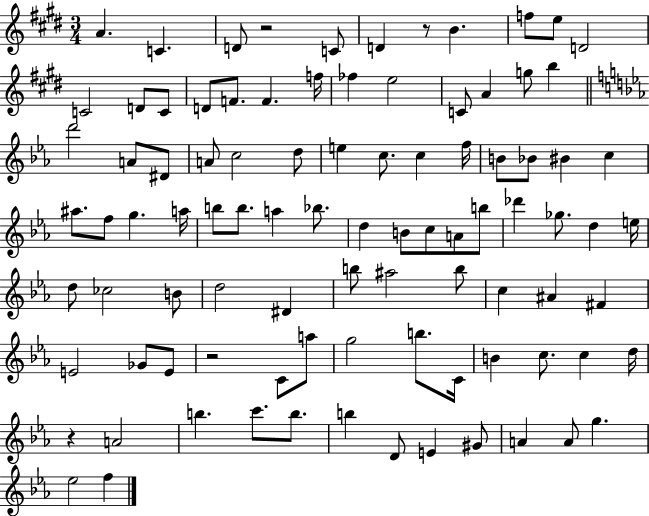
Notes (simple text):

A4/q. C4/q. D4/e R/h C4/e D4/q R/e B4/q. F5/e E5/e D4/h C4/h D4/e C4/e D4/e F4/e. F4/q. F5/s Fb5/q E5/h C4/e A4/q G5/e B5/q D6/h A4/e D#4/e A4/e C5/h D5/e E5/q C5/e. C5/q F5/s B4/e Bb4/e B#4/q C5/q A#5/e. F5/e G5/q. A5/s B5/e B5/e. A5/q Bb5/e. D5/q B4/e C5/e A4/e B5/e Db6/q Gb5/e. D5/q E5/s D5/e Cb5/h B4/e D5/h D#4/q B5/e A#5/h B5/e C5/q A#4/q F#4/q E4/h Gb4/e E4/e R/h C4/e A5/e G5/h B5/e. C4/s B4/q C5/e. C5/q D5/s R/q A4/h B5/q. C6/e. B5/e. B5/q D4/e E4/q G#4/e A4/q A4/e G5/q. Eb5/h F5/q